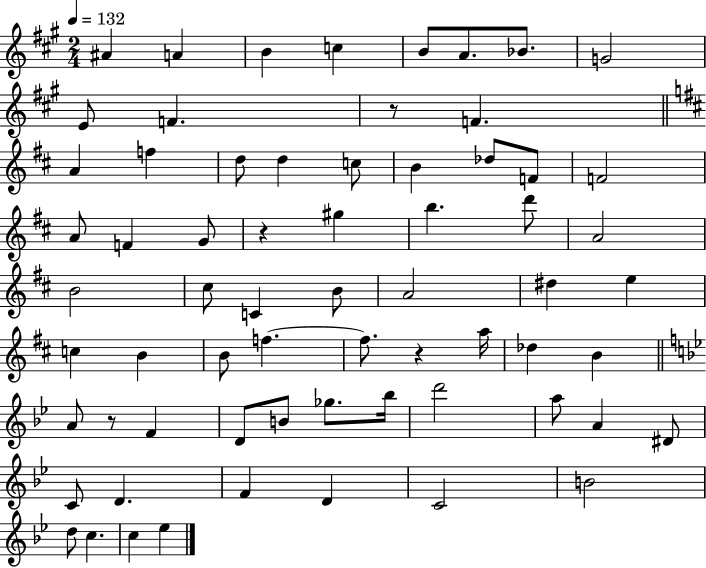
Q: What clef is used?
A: treble